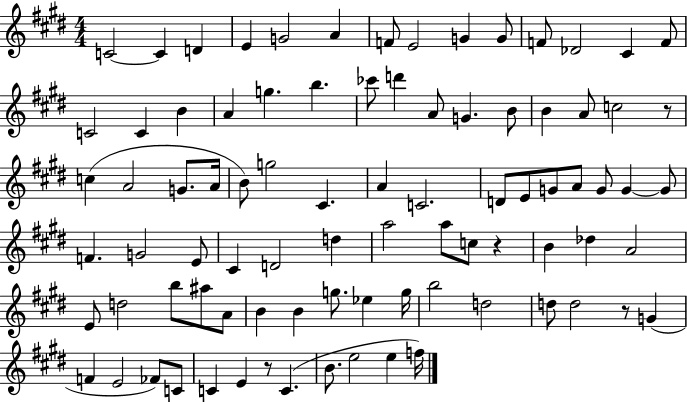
C4/h C4/q D4/q E4/q G4/h A4/q F4/e E4/h G4/q G4/e F4/e Db4/h C#4/q F4/e C4/h C4/q B4/q A4/q G5/q. B5/q. Cb6/e D6/q A4/e G4/q. B4/e B4/q A4/e C5/h R/e C5/q A4/h G4/e. A4/s B4/e G5/h C#4/q. A4/q C4/h. D4/e E4/e G4/e A4/e G4/e G4/q G4/e F4/q. G4/h E4/e C#4/q D4/h D5/q A5/h A5/e C5/e R/q B4/q Db5/q A4/h E4/e D5/h B5/e A#5/e A4/e B4/q B4/q G5/e. Eb5/q G5/s B5/h D5/h D5/e D5/h R/e G4/q F4/q E4/h Fb4/e C4/e C4/q E4/q R/e C4/q. B4/e. E5/h E5/q F5/s